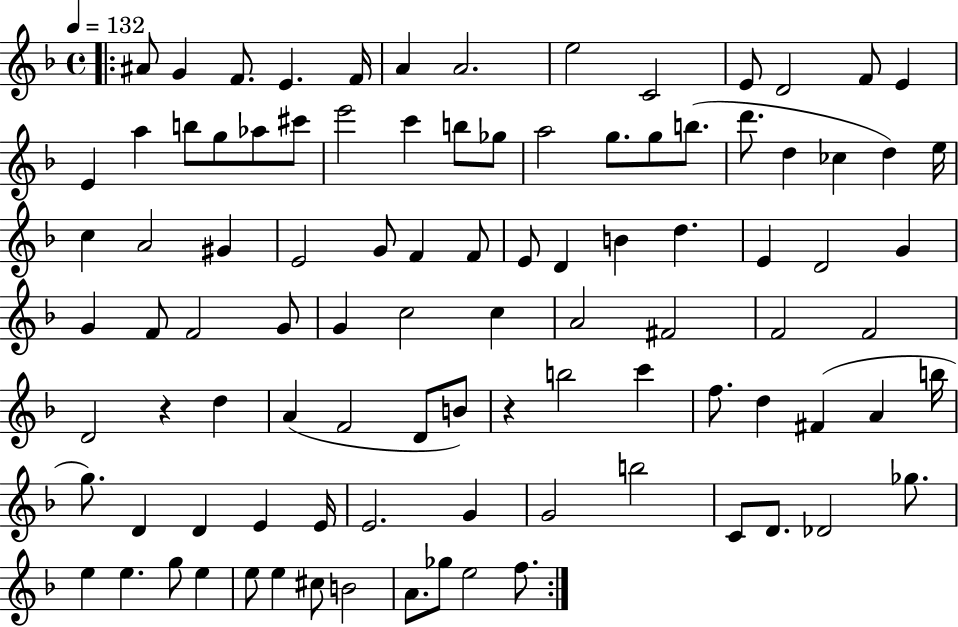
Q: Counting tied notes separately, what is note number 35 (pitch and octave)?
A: G#4